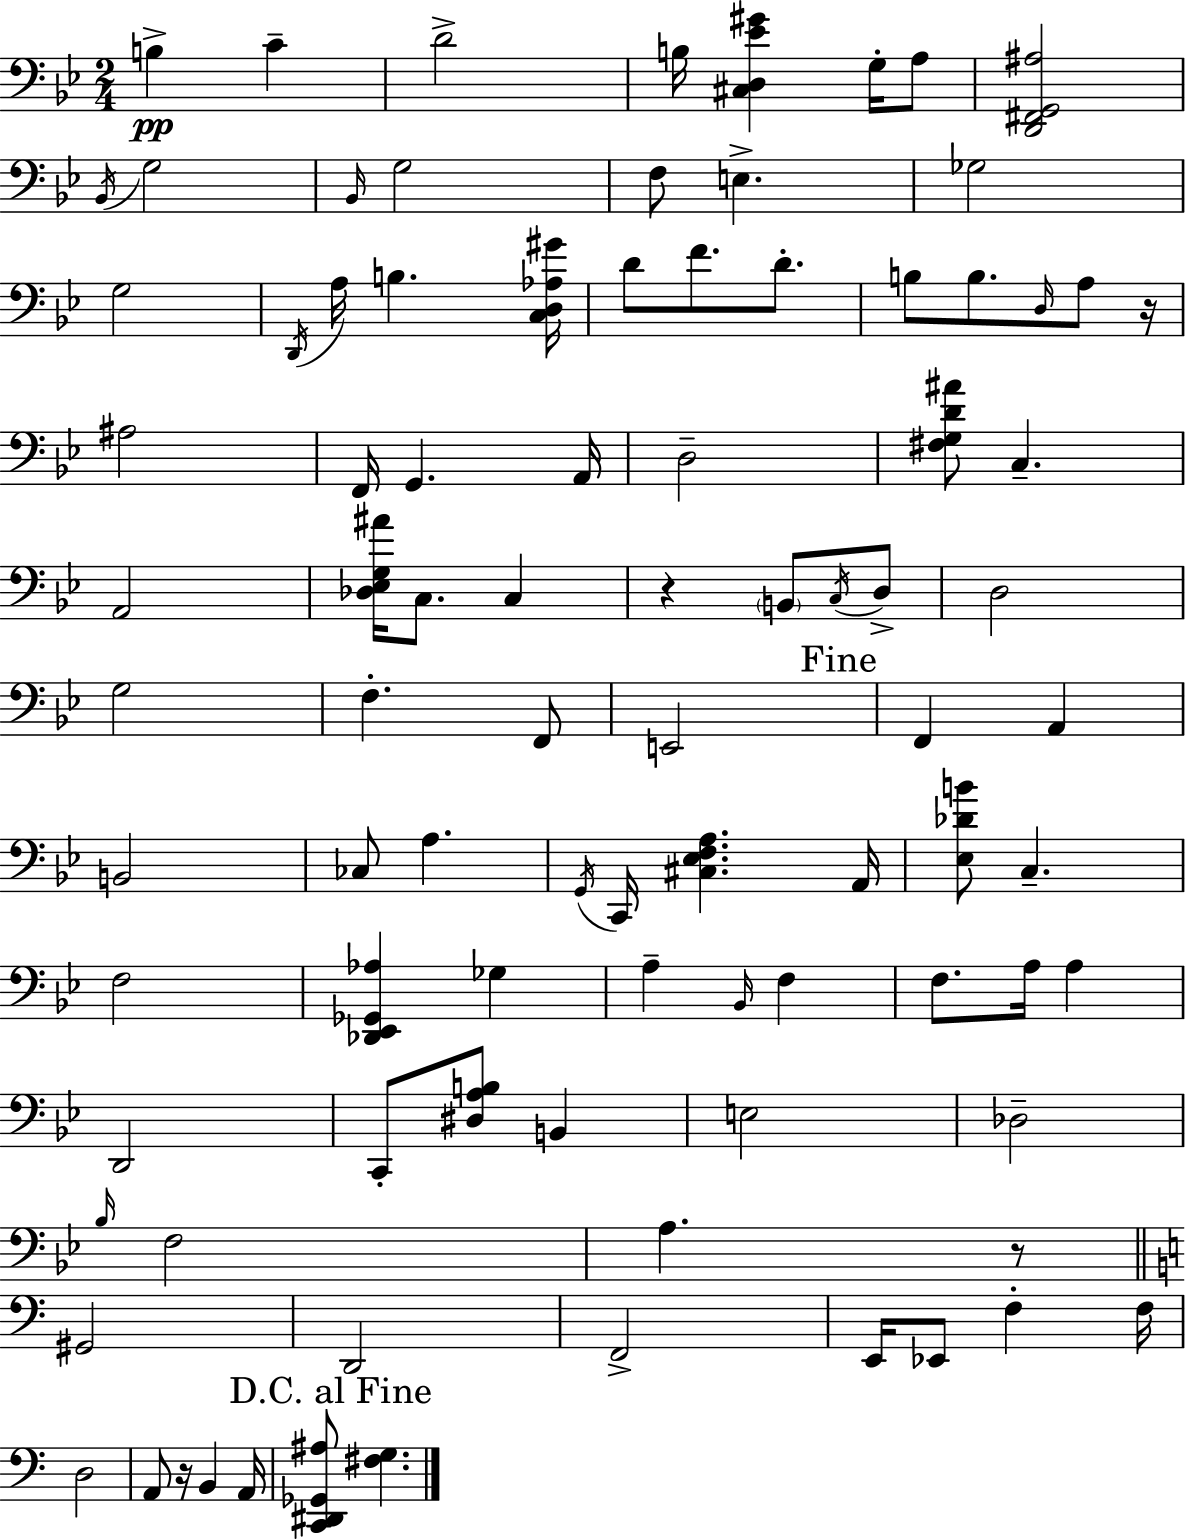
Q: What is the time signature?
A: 2/4